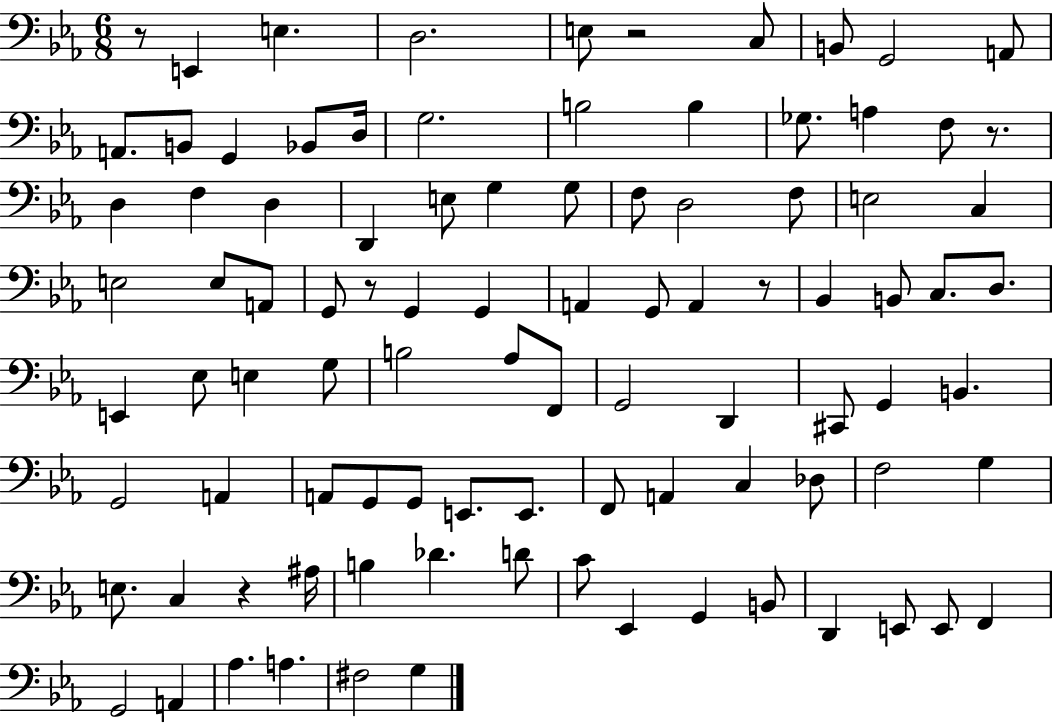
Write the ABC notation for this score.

X:1
T:
M:6/8
L:1/8
K:Eb clef=bass
z =E,,2 =E,3 | D,6 | =E, z4 C, | =B,, G,,4 =A,, |
=A,,3/2 =B,, G,,2 _B,, D,/2 | G,6 | =B,4 =B,2 | _G,3/2 =A,2 F, z3/2 |
D,2 F,2 D,2 | D,,2 =E, G,2 G, | F, D,4 F, | =E,4 C,2 |
=E,4 =E, =A,, | G,, z G,,2 G,,2 | =A,,2 G,, =A,,2 z | B,,2 =B,, C,3/2 D,3/2 |
=E,,2 _E, =E,2 G, | =B,4 A, F,, | G,,4 D,,2 | ^C,, G,,2 =B,,3 |
G,,4 =A,,2 | =A,, G,, G,, =E,,3/2 =E,,3/2 | F,, =A,,2 C,2 _D, | F,4 G,2 |
=E,3/2 C,2 z2 ^A,/2 | =B,2 _D3 =D | C E,,2 G,,2 =B,, | D,,2 =E,, =E,, F,,2 |
G,,4 =A,,2 | A,3 =A,3 | ^F,4 G,2 |]